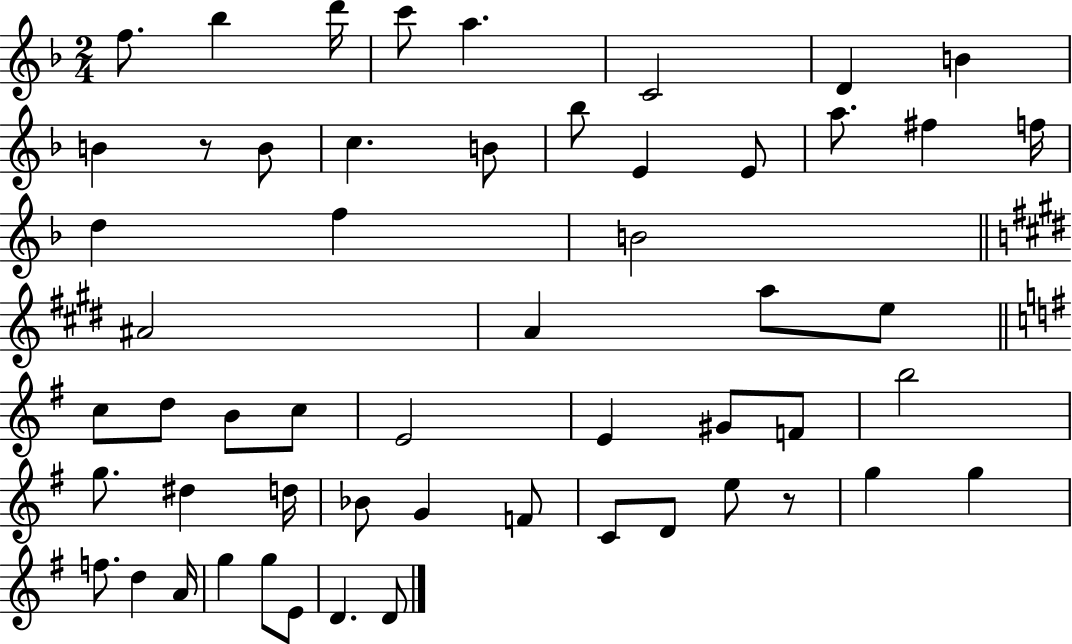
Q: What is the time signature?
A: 2/4